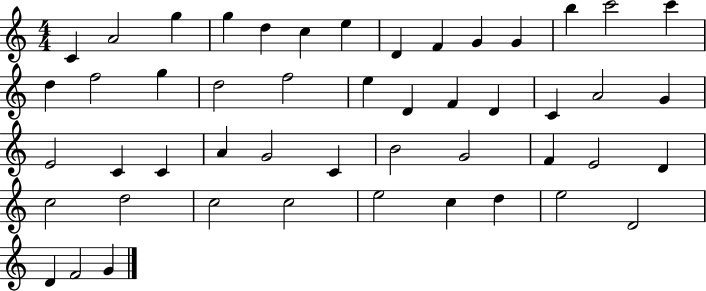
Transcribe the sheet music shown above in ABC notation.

X:1
T:
M:4/4
L:1/8
K:C
C2 A4 g2 | g2 d2 c2 e2 | D2 F2 G2 G2 | b2 c'4 c'2 |
d2 f4 g2 | d4 f4 | e2 D2 F2 D2 | C2 A4 G2 |
E4 C2 C2 | A2 G4 C2 | B4 G4 | F2 E4 D2 |
c4 d4 | c4 c4 | e4 c2 d2 | e4 D4 |
D2 F4 G2 |]